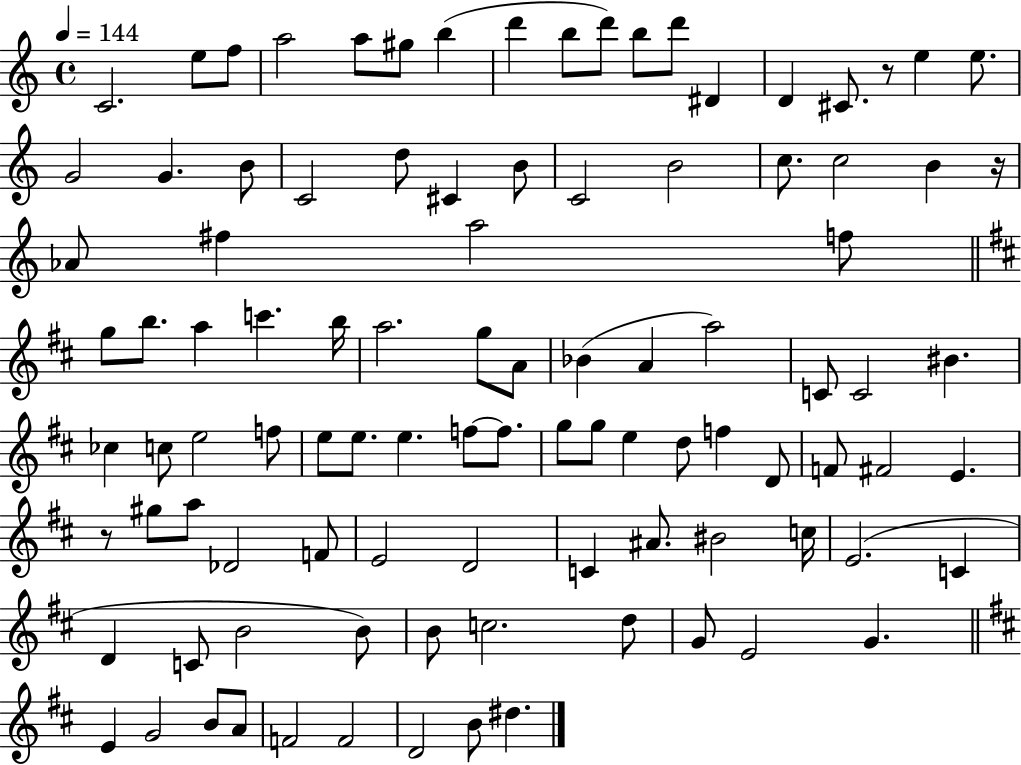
C4/h. E5/e F5/e A5/h A5/e G#5/e B5/q D6/q B5/e D6/e B5/e D6/e D#4/q D4/q C#4/e. R/e E5/q E5/e. G4/h G4/q. B4/e C4/h D5/e C#4/q B4/e C4/h B4/h C5/e. C5/h B4/q R/s Ab4/e F#5/q A5/h F5/e G5/e B5/e. A5/q C6/q. B5/s A5/h. G5/e A4/e Bb4/q A4/q A5/h C4/e C4/h B#4/q. Cb5/q C5/e E5/h F5/e E5/e E5/e. E5/q. F5/e F5/e. G5/e G5/e E5/q D5/e F5/q D4/e F4/e F#4/h E4/q. R/e G#5/e A5/e Db4/h F4/e E4/h D4/h C4/q A#4/e. B#4/h C5/s E4/h. C4/q D4/q C4/e B4/h B4/e B4/e C5/h. D5/e G4/e E4/h G4/q. E4/q G4/h B4/e A4/e F4/h F4/h D4/h B4/e D#5/q.